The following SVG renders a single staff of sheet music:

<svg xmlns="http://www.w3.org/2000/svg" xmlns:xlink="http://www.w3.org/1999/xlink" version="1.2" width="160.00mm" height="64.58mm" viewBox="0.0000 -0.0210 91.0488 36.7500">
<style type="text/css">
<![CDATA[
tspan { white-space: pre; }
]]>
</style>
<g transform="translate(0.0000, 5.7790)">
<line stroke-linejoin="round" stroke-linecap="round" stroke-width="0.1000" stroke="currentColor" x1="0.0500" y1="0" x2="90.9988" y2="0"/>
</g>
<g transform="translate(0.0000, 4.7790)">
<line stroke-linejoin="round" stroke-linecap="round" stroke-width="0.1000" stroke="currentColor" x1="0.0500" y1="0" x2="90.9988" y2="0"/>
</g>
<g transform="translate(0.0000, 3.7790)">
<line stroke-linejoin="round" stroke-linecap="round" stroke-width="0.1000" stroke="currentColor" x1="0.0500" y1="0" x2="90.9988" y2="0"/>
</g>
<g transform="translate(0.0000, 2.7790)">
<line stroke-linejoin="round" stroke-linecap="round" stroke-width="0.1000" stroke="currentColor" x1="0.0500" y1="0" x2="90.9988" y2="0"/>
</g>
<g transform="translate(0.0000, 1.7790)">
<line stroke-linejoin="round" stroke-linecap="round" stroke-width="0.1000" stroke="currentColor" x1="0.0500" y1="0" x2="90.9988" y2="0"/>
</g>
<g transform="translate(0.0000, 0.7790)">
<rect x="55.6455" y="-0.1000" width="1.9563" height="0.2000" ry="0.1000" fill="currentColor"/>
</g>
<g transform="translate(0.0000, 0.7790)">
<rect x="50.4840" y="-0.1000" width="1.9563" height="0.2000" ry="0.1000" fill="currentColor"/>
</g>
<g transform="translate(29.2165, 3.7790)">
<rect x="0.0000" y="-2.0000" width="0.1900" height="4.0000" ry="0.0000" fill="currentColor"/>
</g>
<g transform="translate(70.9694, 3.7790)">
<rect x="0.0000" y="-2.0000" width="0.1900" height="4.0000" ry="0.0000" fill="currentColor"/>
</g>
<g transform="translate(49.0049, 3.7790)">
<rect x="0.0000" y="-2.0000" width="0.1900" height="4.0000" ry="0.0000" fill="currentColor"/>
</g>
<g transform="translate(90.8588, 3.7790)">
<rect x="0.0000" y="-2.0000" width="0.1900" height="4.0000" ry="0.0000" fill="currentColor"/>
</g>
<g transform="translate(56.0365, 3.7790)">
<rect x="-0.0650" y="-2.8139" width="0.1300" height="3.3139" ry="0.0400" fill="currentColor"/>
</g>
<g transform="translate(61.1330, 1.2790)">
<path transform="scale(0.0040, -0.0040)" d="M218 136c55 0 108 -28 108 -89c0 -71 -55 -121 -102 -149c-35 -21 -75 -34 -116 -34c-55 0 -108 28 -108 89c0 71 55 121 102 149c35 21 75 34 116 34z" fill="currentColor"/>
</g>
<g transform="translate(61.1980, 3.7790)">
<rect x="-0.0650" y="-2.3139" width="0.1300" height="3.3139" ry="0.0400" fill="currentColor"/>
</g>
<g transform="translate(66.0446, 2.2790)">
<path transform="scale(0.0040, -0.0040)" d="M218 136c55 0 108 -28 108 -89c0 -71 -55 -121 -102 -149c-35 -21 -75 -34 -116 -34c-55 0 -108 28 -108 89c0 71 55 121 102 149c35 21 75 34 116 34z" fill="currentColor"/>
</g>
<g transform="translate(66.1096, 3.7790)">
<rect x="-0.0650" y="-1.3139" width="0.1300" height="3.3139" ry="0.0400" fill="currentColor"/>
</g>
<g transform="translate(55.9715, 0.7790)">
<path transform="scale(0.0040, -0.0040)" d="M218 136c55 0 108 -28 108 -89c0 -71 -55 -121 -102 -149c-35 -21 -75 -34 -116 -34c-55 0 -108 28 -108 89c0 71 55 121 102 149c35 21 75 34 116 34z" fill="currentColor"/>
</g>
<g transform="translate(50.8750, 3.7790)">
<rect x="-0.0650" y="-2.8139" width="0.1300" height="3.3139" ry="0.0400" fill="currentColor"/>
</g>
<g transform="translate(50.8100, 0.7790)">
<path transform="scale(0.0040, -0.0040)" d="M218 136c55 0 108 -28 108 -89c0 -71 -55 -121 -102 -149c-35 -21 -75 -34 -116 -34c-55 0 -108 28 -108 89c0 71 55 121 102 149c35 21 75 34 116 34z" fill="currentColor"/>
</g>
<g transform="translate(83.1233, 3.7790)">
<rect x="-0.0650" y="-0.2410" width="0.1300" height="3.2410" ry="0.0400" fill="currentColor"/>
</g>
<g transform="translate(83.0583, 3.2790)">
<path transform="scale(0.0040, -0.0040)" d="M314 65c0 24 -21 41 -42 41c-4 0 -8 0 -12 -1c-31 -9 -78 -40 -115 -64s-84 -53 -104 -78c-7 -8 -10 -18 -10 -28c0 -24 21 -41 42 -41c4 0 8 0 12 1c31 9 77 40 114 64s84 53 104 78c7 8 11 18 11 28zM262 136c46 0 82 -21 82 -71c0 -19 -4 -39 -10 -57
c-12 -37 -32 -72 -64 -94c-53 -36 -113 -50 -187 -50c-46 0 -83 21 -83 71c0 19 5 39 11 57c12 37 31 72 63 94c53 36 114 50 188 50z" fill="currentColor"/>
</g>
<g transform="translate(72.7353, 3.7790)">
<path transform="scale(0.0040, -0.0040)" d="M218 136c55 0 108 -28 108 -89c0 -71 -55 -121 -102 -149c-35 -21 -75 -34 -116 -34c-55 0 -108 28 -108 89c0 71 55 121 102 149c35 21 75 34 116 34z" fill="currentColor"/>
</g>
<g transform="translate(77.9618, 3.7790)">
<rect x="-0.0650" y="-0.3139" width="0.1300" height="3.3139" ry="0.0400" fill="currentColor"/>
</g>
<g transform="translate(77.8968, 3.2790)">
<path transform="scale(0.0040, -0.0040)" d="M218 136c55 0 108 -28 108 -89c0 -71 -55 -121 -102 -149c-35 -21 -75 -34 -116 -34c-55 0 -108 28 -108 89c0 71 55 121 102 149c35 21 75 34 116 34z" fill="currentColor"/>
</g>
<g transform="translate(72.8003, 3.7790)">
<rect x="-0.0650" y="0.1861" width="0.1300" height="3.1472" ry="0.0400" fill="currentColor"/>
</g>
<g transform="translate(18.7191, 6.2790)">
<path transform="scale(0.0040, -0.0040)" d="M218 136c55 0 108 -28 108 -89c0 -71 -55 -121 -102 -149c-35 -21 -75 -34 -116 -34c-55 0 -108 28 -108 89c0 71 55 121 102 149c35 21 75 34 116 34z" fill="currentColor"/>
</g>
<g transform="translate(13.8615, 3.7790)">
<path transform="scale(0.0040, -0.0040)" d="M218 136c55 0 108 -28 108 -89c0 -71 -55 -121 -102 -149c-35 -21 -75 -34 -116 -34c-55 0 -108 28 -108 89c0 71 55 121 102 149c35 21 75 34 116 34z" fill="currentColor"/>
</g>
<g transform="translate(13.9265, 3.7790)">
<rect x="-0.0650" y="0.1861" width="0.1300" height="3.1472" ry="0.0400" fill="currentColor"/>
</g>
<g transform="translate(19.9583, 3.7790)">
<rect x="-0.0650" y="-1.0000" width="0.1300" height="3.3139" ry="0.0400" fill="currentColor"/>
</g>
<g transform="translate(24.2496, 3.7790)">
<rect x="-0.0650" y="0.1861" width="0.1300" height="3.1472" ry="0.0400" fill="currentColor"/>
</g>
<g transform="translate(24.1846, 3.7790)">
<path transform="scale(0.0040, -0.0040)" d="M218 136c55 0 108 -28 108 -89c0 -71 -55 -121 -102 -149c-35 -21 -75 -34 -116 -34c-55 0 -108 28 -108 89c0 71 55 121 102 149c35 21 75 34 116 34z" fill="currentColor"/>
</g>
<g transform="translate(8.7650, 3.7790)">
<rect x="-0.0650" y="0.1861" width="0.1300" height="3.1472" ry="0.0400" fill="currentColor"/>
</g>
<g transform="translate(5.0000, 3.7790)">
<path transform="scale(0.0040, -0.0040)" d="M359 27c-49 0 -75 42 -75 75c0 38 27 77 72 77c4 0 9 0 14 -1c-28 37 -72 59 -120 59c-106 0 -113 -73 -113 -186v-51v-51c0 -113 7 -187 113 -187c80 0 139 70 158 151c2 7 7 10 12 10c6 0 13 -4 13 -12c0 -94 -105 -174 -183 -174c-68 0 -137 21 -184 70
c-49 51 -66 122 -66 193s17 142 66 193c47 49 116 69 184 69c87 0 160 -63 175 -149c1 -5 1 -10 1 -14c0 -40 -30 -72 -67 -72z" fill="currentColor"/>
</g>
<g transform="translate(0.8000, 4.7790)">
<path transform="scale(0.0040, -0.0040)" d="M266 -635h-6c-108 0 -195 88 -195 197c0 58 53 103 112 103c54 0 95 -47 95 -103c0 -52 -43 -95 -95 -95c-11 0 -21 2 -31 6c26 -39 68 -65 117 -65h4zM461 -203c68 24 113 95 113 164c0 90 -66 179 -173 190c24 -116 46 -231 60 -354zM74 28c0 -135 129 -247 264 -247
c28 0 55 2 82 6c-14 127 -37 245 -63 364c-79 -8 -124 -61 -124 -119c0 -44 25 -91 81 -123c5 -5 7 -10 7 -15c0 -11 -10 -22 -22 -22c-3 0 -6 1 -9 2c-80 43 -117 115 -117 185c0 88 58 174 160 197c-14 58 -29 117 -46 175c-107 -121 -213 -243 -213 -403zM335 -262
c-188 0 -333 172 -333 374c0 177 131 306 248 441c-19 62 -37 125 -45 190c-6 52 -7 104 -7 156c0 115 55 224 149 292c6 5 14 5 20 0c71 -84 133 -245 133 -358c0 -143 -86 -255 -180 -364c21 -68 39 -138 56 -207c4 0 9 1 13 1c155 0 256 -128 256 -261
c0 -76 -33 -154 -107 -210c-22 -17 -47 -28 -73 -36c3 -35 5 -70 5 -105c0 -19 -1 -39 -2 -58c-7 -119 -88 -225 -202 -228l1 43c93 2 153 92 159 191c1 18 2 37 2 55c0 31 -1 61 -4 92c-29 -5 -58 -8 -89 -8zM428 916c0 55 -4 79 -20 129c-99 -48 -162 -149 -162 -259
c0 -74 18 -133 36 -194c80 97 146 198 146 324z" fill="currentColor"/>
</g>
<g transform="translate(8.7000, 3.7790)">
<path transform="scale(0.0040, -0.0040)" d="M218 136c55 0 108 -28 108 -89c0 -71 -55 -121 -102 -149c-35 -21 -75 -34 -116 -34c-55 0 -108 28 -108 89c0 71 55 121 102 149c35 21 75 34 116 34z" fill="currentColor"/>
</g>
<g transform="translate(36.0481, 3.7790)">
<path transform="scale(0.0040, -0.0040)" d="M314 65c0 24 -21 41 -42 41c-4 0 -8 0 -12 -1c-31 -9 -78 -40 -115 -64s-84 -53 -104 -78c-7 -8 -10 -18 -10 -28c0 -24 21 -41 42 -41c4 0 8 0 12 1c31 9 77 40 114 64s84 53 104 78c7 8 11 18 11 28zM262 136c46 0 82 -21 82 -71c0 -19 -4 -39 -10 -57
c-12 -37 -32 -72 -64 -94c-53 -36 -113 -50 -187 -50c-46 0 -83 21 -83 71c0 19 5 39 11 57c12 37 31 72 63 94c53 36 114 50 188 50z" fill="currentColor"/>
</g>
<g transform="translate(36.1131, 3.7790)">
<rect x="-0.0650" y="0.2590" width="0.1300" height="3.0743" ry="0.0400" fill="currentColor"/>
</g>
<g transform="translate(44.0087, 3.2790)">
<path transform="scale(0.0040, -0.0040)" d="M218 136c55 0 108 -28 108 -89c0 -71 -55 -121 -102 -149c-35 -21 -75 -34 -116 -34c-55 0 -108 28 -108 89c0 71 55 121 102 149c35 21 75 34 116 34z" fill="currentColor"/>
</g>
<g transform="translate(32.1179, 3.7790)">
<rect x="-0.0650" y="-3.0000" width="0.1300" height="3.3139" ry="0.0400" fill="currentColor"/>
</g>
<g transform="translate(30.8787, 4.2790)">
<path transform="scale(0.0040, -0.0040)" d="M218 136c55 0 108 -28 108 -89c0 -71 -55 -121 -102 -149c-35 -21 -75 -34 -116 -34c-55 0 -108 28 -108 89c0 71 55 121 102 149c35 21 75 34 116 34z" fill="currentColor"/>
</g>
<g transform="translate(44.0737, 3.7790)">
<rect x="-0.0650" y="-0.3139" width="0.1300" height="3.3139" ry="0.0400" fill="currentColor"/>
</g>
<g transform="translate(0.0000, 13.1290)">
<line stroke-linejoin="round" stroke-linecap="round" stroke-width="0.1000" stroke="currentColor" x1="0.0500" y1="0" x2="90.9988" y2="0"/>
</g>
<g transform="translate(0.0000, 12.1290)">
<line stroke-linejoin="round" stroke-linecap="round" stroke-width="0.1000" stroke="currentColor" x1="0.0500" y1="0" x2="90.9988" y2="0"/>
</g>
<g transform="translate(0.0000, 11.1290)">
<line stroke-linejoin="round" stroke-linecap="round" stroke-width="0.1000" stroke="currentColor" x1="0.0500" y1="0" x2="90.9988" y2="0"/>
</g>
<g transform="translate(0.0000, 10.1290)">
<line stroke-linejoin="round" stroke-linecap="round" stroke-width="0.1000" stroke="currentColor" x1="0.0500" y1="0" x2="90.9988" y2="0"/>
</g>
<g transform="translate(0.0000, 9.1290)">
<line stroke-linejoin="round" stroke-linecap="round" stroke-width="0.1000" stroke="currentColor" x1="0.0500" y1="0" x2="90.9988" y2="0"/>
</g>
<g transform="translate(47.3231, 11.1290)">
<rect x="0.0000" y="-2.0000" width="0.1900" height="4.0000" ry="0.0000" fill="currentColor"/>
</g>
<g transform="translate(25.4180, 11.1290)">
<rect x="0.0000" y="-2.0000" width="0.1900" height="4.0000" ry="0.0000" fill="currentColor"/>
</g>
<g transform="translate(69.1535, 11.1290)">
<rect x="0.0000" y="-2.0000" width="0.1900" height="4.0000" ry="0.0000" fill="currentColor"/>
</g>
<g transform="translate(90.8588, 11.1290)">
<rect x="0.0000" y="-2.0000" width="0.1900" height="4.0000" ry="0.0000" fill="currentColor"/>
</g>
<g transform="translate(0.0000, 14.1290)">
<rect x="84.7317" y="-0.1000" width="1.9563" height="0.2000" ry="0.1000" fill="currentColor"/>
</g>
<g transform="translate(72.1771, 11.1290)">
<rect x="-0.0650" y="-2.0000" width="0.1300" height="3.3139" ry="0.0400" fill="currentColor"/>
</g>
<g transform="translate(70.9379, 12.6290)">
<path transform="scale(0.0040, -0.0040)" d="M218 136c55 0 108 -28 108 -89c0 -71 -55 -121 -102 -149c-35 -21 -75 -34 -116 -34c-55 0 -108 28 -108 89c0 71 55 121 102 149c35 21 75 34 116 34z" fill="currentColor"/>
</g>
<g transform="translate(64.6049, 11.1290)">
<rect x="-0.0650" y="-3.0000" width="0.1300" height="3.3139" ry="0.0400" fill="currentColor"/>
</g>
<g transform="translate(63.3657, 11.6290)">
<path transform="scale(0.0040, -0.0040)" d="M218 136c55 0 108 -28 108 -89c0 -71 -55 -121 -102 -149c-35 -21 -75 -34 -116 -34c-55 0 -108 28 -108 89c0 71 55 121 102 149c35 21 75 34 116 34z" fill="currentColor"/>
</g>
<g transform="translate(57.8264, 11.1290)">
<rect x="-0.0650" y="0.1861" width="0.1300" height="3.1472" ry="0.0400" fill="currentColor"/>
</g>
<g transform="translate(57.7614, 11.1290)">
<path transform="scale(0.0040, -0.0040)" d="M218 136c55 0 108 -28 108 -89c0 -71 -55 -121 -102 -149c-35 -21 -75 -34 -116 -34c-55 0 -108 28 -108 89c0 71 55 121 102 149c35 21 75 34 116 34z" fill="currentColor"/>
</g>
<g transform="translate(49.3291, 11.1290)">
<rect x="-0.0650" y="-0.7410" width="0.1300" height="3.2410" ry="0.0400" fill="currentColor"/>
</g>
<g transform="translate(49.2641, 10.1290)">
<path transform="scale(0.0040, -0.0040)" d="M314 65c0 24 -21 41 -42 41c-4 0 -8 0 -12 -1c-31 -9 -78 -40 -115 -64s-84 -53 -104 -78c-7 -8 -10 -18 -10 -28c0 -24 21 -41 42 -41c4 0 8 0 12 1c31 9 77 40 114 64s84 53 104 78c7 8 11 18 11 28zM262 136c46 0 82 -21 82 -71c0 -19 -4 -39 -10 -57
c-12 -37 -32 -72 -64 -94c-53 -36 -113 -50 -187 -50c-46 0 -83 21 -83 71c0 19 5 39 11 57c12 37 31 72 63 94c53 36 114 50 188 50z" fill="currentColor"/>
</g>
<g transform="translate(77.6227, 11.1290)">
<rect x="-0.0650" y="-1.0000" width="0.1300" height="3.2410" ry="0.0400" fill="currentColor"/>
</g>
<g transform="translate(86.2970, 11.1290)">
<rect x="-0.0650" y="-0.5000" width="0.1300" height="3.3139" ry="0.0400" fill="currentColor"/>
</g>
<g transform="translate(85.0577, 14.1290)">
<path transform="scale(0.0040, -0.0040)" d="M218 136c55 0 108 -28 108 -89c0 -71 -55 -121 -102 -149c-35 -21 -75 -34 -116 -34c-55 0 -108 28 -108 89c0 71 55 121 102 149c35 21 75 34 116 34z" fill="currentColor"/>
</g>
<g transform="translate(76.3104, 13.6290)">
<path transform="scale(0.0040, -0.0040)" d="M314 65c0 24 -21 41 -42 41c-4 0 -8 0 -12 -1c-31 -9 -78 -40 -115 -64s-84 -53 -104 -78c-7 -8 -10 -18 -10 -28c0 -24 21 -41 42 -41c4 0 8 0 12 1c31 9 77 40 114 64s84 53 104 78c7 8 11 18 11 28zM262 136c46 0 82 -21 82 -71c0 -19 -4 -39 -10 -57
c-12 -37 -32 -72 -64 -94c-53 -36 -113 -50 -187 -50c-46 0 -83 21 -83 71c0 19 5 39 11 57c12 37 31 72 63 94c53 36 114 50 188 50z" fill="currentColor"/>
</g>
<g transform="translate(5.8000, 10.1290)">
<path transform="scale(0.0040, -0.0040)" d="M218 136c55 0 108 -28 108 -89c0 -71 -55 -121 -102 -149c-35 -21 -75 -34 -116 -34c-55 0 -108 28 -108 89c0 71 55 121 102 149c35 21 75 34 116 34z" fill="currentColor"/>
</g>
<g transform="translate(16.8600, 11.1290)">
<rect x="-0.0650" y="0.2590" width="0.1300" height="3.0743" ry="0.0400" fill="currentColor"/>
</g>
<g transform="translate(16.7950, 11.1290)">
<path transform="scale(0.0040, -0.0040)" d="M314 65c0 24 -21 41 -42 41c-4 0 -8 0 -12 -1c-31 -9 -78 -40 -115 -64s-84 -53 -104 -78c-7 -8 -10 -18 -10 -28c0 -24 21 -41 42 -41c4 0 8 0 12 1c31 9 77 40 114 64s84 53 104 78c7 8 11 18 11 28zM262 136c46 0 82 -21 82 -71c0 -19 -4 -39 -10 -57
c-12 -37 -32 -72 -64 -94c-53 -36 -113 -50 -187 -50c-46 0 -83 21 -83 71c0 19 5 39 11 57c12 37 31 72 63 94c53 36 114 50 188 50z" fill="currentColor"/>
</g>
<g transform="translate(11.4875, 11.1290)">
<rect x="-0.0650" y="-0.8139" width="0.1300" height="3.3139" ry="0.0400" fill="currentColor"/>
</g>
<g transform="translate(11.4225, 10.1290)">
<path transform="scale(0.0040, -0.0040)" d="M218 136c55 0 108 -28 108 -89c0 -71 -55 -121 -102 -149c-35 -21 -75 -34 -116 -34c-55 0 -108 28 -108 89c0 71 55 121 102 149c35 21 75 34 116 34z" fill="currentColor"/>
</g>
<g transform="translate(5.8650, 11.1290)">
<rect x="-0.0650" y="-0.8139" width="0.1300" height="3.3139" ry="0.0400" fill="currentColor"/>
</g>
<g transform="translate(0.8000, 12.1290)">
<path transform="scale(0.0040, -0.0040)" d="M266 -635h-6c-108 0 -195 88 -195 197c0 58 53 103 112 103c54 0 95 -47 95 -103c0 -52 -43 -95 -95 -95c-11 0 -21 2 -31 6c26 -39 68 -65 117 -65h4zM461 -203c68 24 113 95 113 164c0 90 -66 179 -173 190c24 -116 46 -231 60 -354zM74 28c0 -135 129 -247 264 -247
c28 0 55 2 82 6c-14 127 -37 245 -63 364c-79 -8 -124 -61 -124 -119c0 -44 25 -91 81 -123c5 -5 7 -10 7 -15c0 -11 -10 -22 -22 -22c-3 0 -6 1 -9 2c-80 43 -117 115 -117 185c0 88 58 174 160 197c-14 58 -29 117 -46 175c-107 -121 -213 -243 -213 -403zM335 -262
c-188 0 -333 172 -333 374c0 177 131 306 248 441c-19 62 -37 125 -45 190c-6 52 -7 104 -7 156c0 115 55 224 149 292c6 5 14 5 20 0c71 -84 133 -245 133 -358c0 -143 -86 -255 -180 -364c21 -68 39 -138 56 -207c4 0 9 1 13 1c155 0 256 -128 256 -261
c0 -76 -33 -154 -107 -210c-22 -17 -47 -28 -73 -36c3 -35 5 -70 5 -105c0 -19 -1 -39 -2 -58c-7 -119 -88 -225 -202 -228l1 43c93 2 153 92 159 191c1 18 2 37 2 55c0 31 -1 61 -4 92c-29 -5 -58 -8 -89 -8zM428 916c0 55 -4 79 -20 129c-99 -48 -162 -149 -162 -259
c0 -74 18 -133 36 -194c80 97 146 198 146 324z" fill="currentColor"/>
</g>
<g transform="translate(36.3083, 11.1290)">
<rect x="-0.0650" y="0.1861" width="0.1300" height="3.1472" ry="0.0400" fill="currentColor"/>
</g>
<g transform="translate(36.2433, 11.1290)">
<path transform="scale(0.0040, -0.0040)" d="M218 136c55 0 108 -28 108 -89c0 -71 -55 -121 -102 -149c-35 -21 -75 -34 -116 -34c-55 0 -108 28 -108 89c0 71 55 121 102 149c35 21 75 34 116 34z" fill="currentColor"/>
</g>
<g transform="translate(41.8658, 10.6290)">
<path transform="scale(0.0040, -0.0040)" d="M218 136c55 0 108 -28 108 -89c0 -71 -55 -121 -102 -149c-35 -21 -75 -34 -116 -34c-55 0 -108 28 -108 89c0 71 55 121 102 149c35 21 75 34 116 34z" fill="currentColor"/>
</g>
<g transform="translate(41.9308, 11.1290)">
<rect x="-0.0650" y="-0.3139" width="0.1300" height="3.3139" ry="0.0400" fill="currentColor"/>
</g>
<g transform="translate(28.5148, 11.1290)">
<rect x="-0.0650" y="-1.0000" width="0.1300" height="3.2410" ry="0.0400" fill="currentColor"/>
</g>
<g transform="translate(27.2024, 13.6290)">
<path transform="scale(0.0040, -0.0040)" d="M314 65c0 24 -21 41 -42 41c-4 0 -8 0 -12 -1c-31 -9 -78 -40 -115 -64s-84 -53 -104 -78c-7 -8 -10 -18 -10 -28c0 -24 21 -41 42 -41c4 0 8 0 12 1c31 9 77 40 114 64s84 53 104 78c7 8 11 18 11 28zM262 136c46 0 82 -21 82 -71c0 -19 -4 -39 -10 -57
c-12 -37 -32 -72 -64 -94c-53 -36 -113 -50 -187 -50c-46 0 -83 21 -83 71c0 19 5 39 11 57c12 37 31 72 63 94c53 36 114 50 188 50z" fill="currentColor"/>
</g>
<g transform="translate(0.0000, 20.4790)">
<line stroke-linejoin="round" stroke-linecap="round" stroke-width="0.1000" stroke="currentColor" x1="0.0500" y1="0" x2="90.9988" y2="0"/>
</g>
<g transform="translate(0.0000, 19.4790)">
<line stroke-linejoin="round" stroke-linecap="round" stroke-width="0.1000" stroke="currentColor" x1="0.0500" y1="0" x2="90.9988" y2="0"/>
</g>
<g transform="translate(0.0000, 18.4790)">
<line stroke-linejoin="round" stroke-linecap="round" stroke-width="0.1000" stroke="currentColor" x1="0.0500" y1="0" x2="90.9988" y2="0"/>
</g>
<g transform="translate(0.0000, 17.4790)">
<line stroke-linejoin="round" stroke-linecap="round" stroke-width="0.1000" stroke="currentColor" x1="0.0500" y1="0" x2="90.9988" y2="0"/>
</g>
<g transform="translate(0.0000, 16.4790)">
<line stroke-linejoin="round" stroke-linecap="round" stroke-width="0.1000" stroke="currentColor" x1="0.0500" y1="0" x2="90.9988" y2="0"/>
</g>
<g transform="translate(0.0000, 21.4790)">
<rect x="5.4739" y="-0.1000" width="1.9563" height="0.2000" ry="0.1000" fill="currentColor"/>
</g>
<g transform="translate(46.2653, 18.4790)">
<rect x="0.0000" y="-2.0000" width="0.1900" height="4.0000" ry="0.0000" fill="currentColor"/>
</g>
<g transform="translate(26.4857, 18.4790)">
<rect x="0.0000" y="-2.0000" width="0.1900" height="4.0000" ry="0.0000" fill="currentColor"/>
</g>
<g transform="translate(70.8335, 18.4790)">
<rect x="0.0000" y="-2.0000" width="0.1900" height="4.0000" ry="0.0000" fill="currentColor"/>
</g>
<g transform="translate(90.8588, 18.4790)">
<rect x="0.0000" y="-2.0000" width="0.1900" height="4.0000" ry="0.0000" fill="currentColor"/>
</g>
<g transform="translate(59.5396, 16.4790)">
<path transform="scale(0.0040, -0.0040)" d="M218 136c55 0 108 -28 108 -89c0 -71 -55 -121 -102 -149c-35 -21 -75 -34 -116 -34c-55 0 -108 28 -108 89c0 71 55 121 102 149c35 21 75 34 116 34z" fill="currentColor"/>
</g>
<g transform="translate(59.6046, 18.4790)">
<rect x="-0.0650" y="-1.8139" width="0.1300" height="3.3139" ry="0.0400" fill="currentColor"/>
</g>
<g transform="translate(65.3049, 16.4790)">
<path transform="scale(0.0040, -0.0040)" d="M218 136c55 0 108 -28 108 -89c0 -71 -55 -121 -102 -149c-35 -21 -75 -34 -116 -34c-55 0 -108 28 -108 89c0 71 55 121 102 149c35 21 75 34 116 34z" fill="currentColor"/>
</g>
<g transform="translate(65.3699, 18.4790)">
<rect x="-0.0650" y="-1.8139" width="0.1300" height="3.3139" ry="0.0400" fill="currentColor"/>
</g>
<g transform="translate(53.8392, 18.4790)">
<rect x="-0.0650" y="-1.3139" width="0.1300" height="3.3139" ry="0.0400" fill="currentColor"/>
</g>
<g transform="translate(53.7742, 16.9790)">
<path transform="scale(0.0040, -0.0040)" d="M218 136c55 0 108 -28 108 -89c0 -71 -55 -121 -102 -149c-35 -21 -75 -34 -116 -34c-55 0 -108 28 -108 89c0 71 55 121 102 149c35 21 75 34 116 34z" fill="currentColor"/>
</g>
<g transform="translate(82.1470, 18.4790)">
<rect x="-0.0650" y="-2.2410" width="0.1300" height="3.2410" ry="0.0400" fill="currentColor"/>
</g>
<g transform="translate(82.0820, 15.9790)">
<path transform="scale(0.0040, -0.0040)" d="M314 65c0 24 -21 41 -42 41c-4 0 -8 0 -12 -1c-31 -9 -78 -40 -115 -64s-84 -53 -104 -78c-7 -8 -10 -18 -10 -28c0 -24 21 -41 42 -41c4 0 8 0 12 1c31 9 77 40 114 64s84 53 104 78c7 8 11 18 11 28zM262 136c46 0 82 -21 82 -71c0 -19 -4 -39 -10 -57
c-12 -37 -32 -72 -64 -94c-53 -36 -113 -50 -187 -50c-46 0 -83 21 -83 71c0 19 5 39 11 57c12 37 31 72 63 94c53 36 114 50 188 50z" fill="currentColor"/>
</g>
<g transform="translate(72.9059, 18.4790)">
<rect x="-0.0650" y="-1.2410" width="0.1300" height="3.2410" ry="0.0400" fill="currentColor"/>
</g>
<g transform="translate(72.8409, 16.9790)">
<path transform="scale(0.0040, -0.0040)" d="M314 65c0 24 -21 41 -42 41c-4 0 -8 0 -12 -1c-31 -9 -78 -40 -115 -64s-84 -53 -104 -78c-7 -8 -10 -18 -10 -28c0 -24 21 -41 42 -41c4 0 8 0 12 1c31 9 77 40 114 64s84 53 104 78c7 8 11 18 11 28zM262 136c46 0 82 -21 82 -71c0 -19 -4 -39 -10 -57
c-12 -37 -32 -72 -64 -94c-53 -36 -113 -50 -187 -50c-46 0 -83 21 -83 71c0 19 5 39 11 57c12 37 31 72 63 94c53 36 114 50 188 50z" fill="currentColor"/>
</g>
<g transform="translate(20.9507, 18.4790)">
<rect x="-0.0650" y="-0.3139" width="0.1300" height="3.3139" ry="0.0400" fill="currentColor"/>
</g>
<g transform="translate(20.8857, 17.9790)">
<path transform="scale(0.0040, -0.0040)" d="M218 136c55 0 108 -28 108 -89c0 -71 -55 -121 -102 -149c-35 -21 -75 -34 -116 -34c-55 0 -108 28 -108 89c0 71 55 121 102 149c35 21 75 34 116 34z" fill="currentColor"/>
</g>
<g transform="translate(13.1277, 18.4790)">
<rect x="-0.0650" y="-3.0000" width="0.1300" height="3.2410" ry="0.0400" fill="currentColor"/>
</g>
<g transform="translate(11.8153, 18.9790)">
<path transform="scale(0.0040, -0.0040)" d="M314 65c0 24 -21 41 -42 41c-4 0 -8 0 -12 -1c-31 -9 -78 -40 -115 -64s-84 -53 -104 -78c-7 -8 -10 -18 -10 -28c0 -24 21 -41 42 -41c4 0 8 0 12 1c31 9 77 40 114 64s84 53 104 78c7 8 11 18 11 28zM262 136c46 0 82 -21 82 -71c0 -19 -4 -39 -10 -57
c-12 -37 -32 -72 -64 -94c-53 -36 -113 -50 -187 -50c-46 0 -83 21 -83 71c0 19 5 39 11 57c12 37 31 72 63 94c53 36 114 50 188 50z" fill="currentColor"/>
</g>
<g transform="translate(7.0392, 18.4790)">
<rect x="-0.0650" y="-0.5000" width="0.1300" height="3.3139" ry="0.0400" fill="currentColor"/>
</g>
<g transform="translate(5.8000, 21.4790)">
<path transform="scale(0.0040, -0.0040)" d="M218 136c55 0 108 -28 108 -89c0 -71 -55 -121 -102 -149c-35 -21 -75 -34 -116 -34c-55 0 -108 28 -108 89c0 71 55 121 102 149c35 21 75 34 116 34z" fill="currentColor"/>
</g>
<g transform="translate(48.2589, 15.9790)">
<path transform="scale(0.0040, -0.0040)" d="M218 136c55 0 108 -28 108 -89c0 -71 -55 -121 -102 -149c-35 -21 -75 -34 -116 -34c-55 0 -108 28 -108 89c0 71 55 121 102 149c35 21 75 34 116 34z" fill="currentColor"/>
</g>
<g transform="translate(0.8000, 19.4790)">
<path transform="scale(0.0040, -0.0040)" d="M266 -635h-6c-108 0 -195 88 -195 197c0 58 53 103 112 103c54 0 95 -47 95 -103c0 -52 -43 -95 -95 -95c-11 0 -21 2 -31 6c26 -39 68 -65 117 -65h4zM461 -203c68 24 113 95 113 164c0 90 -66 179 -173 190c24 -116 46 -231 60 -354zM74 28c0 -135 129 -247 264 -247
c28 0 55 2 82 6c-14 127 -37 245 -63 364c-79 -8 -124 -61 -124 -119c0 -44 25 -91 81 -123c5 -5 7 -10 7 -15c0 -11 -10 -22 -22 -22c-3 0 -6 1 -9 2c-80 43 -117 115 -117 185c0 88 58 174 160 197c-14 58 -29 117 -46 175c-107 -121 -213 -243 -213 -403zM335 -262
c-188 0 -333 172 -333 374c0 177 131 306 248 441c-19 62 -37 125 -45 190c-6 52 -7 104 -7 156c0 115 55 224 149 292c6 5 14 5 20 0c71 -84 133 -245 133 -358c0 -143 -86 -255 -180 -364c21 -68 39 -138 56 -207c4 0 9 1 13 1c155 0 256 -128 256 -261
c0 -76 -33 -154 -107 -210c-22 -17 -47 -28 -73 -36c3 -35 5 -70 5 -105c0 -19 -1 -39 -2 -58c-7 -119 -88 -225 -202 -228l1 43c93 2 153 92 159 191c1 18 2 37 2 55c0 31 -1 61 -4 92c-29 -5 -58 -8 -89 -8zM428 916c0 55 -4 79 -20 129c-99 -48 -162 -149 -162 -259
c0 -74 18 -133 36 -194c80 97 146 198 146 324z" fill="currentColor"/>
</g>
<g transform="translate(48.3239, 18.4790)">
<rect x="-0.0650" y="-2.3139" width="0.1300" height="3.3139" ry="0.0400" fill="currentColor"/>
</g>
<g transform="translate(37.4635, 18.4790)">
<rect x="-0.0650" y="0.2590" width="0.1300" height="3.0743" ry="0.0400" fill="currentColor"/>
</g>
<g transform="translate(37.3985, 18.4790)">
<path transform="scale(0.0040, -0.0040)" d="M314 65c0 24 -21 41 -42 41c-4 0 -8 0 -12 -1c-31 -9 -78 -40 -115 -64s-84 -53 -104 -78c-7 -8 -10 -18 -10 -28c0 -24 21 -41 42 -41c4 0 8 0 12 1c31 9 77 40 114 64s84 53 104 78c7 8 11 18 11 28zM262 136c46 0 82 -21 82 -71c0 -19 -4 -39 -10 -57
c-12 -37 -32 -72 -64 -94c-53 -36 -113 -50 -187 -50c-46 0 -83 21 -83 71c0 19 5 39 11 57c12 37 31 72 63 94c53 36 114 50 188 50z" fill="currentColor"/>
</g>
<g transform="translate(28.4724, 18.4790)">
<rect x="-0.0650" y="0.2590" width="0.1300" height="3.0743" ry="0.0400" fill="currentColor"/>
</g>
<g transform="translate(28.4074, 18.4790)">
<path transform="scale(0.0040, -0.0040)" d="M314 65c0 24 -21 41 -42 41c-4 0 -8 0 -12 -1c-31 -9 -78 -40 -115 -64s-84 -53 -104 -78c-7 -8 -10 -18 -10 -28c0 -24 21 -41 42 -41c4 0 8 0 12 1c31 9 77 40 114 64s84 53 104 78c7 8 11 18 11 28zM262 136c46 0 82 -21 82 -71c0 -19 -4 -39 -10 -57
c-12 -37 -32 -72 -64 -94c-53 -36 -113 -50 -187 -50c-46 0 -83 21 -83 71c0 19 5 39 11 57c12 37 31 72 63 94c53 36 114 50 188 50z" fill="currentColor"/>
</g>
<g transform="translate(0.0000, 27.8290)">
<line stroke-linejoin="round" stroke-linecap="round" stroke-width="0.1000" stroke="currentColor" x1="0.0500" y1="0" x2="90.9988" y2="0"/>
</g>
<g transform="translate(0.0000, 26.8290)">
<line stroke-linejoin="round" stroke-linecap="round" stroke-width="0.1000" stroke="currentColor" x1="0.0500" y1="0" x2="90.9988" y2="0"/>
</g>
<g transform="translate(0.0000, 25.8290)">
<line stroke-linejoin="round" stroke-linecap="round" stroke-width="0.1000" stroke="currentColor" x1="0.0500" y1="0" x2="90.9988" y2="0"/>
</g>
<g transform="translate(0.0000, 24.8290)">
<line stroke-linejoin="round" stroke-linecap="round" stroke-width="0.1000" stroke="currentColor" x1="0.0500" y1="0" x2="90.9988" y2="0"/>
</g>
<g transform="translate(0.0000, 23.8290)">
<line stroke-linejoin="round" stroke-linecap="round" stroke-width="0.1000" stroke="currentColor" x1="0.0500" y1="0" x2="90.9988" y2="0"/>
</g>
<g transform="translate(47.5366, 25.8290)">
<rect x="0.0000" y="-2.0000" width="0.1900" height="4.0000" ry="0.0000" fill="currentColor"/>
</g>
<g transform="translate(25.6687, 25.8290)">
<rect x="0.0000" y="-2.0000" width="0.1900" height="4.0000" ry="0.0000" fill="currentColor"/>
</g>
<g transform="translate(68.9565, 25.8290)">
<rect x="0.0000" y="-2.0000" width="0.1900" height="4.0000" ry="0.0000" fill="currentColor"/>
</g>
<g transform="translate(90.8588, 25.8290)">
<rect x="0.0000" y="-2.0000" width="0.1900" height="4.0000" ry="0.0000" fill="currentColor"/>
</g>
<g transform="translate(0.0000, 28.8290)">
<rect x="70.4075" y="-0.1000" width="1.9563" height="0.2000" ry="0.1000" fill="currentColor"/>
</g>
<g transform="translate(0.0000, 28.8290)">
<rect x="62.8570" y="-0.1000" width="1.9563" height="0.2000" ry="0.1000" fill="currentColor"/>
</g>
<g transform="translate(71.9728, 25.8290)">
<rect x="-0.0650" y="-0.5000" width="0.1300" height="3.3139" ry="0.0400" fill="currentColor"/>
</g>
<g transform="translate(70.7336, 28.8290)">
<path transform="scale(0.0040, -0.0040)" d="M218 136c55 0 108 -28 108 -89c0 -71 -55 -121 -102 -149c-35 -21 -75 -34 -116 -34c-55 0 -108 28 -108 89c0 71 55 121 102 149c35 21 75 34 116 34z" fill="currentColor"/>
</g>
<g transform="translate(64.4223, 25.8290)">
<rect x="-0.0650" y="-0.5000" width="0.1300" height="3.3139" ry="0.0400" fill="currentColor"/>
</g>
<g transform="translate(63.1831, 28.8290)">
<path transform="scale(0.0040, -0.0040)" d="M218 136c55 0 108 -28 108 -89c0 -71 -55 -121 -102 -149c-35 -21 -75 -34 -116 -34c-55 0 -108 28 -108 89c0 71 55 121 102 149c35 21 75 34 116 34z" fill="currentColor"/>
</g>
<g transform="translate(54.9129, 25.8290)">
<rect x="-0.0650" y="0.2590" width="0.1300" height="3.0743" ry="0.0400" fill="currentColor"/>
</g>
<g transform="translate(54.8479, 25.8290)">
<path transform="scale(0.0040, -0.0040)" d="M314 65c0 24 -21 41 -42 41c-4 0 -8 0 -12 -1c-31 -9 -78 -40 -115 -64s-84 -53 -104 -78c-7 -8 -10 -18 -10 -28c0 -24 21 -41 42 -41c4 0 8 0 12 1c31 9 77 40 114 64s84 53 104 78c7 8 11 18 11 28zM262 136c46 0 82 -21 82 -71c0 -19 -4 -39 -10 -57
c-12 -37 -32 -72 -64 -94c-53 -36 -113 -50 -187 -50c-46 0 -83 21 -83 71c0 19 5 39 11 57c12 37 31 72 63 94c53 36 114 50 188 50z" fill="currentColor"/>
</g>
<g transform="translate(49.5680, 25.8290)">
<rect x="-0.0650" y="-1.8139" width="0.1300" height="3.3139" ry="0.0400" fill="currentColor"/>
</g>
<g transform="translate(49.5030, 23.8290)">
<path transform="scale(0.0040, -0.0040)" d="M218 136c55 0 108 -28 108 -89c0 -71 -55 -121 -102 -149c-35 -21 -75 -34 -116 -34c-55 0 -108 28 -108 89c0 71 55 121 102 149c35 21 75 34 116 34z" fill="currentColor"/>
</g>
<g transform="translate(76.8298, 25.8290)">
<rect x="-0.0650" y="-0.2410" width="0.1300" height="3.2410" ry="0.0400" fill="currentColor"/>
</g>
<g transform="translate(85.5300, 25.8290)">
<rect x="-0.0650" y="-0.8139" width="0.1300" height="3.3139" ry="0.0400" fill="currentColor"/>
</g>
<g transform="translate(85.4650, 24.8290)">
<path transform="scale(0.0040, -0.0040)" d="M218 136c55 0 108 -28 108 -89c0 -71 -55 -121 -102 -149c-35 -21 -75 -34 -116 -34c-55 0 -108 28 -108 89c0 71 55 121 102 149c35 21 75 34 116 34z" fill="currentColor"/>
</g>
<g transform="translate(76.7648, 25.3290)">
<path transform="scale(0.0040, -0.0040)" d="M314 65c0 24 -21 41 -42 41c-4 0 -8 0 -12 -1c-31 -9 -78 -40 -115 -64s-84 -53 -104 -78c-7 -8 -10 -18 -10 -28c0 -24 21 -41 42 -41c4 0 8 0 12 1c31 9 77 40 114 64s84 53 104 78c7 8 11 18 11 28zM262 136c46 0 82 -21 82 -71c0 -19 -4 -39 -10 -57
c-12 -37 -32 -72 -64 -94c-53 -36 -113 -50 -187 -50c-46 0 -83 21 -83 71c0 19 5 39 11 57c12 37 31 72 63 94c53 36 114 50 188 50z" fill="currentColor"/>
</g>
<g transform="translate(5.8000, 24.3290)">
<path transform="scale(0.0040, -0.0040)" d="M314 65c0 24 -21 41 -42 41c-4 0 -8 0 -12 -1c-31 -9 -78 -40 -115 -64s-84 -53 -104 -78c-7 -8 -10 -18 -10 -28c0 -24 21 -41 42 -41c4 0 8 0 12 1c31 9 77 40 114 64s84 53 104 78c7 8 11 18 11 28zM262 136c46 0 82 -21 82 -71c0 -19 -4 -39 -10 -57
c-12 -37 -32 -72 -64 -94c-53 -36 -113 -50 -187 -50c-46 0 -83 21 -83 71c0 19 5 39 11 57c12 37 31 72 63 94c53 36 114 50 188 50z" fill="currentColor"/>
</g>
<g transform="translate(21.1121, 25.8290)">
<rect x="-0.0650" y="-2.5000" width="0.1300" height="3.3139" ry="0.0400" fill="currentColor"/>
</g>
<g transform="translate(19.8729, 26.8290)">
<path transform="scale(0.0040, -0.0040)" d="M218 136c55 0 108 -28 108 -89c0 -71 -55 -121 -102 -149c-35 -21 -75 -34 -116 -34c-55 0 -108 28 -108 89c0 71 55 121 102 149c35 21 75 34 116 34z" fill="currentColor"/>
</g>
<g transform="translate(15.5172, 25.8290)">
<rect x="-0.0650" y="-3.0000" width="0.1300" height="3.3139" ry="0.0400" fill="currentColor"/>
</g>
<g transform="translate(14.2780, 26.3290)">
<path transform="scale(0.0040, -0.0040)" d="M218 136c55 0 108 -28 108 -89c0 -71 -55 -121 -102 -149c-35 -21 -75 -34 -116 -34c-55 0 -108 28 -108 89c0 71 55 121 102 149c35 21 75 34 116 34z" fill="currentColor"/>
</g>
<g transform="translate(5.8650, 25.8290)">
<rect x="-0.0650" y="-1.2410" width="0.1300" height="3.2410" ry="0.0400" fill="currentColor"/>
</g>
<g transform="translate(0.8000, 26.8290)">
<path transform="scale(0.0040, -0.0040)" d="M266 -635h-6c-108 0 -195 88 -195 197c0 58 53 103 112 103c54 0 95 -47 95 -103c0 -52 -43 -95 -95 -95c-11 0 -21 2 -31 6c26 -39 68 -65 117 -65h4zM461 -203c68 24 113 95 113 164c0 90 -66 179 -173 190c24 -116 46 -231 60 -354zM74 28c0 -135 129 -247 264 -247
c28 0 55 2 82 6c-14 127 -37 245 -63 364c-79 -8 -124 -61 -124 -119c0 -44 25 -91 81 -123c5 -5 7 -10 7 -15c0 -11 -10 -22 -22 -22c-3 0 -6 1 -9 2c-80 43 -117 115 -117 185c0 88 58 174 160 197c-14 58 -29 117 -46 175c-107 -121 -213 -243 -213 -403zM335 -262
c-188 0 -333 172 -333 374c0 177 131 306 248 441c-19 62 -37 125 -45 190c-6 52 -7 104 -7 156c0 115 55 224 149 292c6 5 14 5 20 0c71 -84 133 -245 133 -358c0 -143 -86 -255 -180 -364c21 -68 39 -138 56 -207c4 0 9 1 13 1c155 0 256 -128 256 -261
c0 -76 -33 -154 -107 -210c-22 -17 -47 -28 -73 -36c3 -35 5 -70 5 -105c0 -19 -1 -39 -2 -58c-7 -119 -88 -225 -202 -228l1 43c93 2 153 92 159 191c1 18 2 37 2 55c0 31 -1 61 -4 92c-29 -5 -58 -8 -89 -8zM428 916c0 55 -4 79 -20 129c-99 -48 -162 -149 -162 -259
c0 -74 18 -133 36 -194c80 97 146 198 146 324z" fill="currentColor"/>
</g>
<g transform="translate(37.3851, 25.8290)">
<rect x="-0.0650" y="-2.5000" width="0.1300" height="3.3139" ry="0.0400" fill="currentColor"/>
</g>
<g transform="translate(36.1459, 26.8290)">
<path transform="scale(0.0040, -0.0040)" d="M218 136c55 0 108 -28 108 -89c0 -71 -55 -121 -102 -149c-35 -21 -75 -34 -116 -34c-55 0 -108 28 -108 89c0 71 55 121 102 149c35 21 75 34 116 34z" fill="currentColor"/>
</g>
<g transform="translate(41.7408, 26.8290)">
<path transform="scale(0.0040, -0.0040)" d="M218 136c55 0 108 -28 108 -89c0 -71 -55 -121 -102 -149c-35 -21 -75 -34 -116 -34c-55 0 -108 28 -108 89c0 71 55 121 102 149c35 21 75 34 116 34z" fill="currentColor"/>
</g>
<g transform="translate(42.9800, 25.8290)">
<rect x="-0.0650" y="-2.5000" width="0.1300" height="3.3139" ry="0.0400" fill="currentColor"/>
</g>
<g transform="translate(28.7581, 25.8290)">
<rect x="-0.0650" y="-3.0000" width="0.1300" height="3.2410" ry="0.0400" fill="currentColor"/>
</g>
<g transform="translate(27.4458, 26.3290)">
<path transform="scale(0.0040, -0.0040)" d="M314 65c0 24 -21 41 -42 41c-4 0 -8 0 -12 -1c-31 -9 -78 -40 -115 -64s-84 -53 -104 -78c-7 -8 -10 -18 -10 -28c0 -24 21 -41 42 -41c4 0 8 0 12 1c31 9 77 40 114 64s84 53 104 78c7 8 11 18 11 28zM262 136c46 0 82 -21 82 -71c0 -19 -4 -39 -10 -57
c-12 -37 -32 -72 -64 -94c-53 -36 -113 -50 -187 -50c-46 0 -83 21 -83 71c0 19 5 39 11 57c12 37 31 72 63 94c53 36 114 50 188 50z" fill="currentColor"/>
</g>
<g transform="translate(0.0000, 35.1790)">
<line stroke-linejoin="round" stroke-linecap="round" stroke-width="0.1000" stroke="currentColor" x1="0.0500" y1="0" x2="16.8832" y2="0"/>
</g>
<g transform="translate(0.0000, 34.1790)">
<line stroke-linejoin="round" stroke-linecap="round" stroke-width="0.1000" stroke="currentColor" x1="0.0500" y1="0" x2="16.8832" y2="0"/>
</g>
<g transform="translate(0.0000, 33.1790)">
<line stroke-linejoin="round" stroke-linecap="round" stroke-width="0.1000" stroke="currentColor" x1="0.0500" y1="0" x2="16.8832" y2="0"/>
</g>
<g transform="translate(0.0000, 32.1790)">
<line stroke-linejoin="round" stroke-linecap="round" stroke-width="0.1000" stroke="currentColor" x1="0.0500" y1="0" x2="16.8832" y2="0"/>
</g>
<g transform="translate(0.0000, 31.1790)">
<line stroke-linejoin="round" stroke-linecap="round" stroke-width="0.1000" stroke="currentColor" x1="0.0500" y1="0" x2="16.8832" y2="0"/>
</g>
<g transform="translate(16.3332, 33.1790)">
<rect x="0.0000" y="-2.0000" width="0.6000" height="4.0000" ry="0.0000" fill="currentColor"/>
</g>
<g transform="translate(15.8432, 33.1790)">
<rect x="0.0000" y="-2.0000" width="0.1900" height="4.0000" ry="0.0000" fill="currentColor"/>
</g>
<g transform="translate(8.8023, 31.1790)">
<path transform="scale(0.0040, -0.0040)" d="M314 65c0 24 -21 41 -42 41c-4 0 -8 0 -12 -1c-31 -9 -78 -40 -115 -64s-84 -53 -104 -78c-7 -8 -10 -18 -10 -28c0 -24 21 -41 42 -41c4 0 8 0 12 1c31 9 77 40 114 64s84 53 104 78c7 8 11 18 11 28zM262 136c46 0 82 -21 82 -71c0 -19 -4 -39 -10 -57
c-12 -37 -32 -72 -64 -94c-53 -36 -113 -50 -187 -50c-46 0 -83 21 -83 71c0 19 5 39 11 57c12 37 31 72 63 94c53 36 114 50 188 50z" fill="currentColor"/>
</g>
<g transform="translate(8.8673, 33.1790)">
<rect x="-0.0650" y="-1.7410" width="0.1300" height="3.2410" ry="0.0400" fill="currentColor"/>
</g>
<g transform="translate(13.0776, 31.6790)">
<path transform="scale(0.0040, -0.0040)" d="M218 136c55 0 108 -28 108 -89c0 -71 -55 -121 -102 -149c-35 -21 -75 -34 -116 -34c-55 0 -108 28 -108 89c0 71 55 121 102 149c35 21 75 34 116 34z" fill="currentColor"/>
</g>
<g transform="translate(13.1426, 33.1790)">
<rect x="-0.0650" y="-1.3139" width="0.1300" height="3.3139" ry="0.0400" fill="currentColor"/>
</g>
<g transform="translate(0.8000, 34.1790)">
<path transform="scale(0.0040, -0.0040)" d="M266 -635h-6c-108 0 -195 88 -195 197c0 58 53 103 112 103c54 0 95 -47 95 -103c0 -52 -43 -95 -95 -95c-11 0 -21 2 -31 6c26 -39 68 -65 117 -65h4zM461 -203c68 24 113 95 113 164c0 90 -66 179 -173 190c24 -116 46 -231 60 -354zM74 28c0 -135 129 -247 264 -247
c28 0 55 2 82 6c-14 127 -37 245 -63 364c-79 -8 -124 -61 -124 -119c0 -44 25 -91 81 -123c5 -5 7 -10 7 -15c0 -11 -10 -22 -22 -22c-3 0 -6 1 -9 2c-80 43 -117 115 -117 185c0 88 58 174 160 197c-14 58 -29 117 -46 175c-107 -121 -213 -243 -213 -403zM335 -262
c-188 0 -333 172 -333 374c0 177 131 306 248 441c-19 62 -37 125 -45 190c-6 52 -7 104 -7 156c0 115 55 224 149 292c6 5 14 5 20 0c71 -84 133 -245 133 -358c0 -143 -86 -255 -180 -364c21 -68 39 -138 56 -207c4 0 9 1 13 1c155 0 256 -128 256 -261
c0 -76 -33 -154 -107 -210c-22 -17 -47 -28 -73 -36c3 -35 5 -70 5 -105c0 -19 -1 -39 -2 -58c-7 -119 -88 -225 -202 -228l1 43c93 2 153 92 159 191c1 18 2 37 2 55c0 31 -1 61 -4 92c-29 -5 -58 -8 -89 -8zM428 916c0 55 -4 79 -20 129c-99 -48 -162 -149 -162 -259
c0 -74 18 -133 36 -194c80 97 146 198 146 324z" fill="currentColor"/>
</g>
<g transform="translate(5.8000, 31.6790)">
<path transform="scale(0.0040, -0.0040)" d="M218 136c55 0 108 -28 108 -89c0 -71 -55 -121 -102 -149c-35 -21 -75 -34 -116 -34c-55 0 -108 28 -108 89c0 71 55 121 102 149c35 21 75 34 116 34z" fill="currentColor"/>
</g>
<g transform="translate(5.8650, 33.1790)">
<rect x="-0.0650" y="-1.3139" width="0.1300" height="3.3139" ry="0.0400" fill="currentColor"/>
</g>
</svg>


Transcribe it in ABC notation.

X:1
T:
M:C
L:1/8
K:C
B2 B2 D2 B2 | A2 B4 c2 | a2 a2 g2 e2 | B2 c2 c4 |
d2 d2 B4 | D4 B2 c2 | d4 B2 A2 | F2 D4 C2 |
C2 A4 c2 | B4 B4 | g2 e2 f2 f2 | e4 g4 |
e4 A2 G2 | A4 G2 G2 | f2 B4 C2 | C2 c4 d2 |
e2 f4 e2 |]